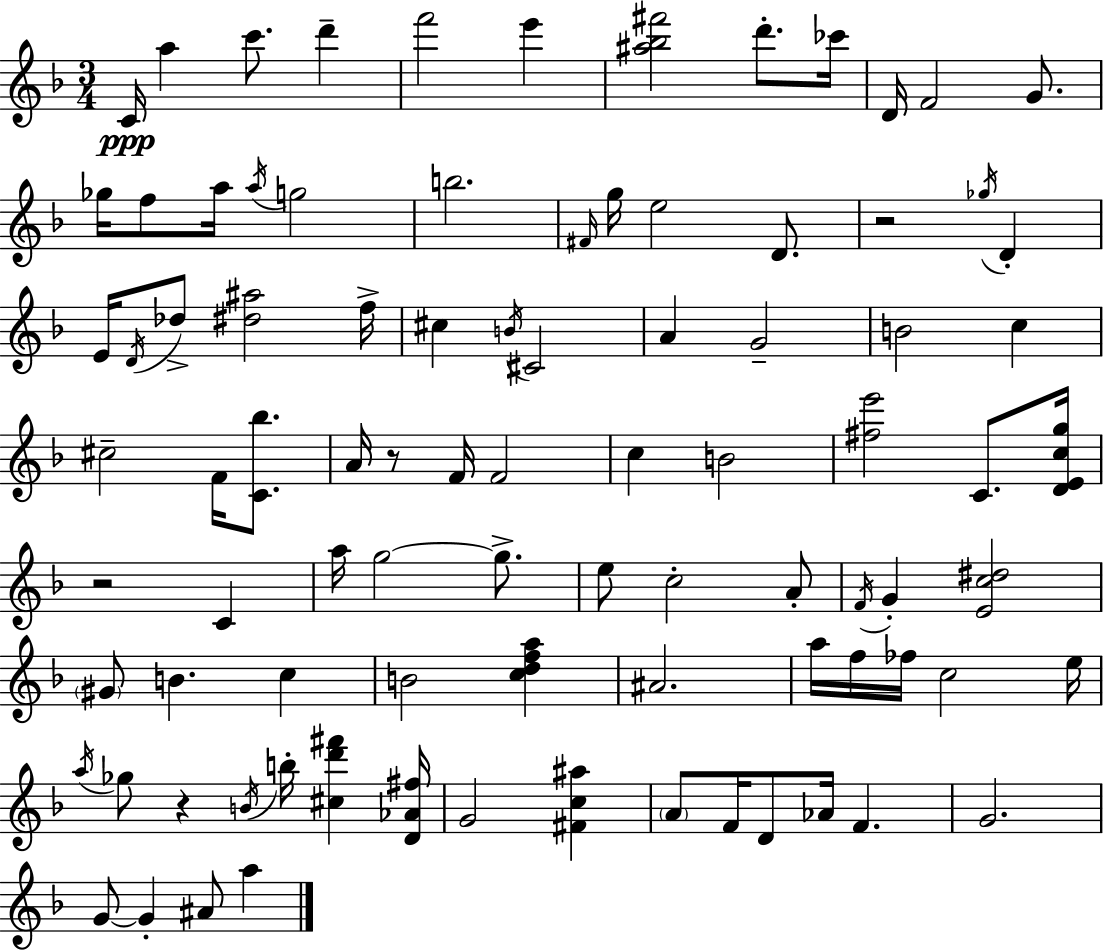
{
  \clef treble
  \numericTimeSignature
  \time 3/4
  \key f \major
  c'16\ppp a''4 c'''8. d'''4-- | f'''2 e'''4 | <ais'' bes'' fis'''>2 d'''8.-. ces'''16 | d'16 f'2 g'8. | \break ges''16 f''8 a''16 \acciaccatura { a''16 } g''2 | b''2. | \grace { fis'16 } g''16 e''2 d'8. | r2 \acciaccatura { ges''16 } d'4-. | \break e'16 \acciaccatura { d'16 } des''8-> <dis'' ais''>2 f''16-> | cis''4 \acciaccatura { b'16 } cis'2 | a'4 g'2-- | b'2 c''4 | \break cis''2-- f'16 <c' bes''>8. | a'16 r8 f'16 f'2 | c''4 b'2 | <fis'' e'''>2 c'8. <d' e' c'' g''>16 | \break r2 c'4 | a''16 g''2~ g''8.-> | e''8 c''2-. a'8-. | \acciaccatura { f'16 } g'4-. <e' c'' dis''>2 | \break \parenthesize gis'8 b'4. c''4 | b'2 <c'' d'' f'' a''>4 | ais'2. | a''16 f''16 fes''16 c''2 e''16 | \break \acciaccatura { a''16 } ges''8 r4 \acciaccatura { b'16 } b''16-. <cis'' d''' fis'''>4 <d' aes' fis''>16 | g'2 <fis' c'' ais''>4 | \parenthesize a'8 f'16 d'8 aes'16 f'4. | g'2. | \break g'8~ g'4-. ais'8 a''4 | \bar "|."
}